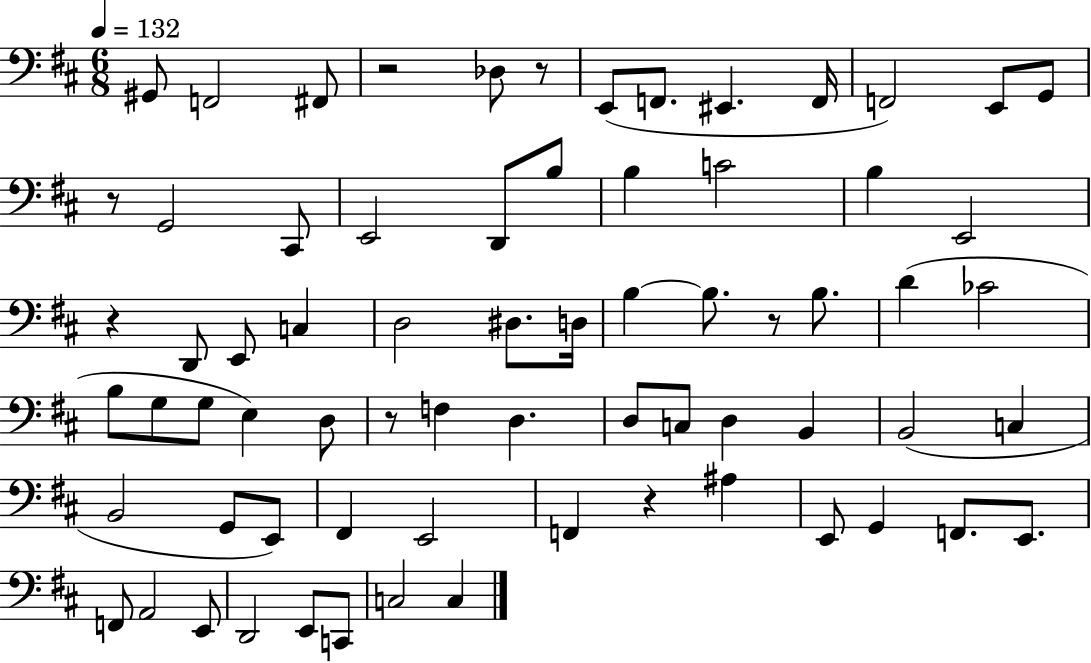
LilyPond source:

{
  \clef bass
  \numericTimeSignature
  \time 6/8
  \key d \major
  \tempo 4 = 132
  gis,8 f,2 fis,8 | r2 des8 r8 | e,8( f,8. eis,4. f,16 | f,2) e,8 g,8 | \break r8 g,2 cis,8 | e,2 d,8 b8 | b4 c'2 | b4 e,2 | \break r4 d,8 e,8 c4 | d2 dis8. d16 | b4~ b8. r8 b8. | d'4( ces'2 | \break b8 g8 g8 e4) d8 | r8 f4 d4. | d8 c8 d4 b,4 | b,2( c4 | \break b,2 g,8 e,8) | fis,4 e,2 | f,4 r4 ais4 | e,8 g,4 f,8. e,8. | \break f,8 a,2 e,8 | d,2 e,8 c,8 | c2 c4 | \bar "|."
}